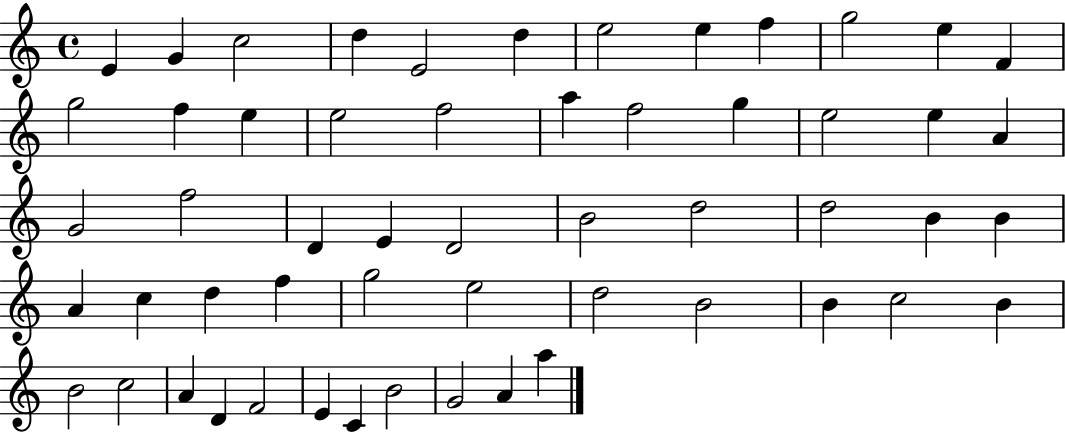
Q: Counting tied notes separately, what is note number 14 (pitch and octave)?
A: F5